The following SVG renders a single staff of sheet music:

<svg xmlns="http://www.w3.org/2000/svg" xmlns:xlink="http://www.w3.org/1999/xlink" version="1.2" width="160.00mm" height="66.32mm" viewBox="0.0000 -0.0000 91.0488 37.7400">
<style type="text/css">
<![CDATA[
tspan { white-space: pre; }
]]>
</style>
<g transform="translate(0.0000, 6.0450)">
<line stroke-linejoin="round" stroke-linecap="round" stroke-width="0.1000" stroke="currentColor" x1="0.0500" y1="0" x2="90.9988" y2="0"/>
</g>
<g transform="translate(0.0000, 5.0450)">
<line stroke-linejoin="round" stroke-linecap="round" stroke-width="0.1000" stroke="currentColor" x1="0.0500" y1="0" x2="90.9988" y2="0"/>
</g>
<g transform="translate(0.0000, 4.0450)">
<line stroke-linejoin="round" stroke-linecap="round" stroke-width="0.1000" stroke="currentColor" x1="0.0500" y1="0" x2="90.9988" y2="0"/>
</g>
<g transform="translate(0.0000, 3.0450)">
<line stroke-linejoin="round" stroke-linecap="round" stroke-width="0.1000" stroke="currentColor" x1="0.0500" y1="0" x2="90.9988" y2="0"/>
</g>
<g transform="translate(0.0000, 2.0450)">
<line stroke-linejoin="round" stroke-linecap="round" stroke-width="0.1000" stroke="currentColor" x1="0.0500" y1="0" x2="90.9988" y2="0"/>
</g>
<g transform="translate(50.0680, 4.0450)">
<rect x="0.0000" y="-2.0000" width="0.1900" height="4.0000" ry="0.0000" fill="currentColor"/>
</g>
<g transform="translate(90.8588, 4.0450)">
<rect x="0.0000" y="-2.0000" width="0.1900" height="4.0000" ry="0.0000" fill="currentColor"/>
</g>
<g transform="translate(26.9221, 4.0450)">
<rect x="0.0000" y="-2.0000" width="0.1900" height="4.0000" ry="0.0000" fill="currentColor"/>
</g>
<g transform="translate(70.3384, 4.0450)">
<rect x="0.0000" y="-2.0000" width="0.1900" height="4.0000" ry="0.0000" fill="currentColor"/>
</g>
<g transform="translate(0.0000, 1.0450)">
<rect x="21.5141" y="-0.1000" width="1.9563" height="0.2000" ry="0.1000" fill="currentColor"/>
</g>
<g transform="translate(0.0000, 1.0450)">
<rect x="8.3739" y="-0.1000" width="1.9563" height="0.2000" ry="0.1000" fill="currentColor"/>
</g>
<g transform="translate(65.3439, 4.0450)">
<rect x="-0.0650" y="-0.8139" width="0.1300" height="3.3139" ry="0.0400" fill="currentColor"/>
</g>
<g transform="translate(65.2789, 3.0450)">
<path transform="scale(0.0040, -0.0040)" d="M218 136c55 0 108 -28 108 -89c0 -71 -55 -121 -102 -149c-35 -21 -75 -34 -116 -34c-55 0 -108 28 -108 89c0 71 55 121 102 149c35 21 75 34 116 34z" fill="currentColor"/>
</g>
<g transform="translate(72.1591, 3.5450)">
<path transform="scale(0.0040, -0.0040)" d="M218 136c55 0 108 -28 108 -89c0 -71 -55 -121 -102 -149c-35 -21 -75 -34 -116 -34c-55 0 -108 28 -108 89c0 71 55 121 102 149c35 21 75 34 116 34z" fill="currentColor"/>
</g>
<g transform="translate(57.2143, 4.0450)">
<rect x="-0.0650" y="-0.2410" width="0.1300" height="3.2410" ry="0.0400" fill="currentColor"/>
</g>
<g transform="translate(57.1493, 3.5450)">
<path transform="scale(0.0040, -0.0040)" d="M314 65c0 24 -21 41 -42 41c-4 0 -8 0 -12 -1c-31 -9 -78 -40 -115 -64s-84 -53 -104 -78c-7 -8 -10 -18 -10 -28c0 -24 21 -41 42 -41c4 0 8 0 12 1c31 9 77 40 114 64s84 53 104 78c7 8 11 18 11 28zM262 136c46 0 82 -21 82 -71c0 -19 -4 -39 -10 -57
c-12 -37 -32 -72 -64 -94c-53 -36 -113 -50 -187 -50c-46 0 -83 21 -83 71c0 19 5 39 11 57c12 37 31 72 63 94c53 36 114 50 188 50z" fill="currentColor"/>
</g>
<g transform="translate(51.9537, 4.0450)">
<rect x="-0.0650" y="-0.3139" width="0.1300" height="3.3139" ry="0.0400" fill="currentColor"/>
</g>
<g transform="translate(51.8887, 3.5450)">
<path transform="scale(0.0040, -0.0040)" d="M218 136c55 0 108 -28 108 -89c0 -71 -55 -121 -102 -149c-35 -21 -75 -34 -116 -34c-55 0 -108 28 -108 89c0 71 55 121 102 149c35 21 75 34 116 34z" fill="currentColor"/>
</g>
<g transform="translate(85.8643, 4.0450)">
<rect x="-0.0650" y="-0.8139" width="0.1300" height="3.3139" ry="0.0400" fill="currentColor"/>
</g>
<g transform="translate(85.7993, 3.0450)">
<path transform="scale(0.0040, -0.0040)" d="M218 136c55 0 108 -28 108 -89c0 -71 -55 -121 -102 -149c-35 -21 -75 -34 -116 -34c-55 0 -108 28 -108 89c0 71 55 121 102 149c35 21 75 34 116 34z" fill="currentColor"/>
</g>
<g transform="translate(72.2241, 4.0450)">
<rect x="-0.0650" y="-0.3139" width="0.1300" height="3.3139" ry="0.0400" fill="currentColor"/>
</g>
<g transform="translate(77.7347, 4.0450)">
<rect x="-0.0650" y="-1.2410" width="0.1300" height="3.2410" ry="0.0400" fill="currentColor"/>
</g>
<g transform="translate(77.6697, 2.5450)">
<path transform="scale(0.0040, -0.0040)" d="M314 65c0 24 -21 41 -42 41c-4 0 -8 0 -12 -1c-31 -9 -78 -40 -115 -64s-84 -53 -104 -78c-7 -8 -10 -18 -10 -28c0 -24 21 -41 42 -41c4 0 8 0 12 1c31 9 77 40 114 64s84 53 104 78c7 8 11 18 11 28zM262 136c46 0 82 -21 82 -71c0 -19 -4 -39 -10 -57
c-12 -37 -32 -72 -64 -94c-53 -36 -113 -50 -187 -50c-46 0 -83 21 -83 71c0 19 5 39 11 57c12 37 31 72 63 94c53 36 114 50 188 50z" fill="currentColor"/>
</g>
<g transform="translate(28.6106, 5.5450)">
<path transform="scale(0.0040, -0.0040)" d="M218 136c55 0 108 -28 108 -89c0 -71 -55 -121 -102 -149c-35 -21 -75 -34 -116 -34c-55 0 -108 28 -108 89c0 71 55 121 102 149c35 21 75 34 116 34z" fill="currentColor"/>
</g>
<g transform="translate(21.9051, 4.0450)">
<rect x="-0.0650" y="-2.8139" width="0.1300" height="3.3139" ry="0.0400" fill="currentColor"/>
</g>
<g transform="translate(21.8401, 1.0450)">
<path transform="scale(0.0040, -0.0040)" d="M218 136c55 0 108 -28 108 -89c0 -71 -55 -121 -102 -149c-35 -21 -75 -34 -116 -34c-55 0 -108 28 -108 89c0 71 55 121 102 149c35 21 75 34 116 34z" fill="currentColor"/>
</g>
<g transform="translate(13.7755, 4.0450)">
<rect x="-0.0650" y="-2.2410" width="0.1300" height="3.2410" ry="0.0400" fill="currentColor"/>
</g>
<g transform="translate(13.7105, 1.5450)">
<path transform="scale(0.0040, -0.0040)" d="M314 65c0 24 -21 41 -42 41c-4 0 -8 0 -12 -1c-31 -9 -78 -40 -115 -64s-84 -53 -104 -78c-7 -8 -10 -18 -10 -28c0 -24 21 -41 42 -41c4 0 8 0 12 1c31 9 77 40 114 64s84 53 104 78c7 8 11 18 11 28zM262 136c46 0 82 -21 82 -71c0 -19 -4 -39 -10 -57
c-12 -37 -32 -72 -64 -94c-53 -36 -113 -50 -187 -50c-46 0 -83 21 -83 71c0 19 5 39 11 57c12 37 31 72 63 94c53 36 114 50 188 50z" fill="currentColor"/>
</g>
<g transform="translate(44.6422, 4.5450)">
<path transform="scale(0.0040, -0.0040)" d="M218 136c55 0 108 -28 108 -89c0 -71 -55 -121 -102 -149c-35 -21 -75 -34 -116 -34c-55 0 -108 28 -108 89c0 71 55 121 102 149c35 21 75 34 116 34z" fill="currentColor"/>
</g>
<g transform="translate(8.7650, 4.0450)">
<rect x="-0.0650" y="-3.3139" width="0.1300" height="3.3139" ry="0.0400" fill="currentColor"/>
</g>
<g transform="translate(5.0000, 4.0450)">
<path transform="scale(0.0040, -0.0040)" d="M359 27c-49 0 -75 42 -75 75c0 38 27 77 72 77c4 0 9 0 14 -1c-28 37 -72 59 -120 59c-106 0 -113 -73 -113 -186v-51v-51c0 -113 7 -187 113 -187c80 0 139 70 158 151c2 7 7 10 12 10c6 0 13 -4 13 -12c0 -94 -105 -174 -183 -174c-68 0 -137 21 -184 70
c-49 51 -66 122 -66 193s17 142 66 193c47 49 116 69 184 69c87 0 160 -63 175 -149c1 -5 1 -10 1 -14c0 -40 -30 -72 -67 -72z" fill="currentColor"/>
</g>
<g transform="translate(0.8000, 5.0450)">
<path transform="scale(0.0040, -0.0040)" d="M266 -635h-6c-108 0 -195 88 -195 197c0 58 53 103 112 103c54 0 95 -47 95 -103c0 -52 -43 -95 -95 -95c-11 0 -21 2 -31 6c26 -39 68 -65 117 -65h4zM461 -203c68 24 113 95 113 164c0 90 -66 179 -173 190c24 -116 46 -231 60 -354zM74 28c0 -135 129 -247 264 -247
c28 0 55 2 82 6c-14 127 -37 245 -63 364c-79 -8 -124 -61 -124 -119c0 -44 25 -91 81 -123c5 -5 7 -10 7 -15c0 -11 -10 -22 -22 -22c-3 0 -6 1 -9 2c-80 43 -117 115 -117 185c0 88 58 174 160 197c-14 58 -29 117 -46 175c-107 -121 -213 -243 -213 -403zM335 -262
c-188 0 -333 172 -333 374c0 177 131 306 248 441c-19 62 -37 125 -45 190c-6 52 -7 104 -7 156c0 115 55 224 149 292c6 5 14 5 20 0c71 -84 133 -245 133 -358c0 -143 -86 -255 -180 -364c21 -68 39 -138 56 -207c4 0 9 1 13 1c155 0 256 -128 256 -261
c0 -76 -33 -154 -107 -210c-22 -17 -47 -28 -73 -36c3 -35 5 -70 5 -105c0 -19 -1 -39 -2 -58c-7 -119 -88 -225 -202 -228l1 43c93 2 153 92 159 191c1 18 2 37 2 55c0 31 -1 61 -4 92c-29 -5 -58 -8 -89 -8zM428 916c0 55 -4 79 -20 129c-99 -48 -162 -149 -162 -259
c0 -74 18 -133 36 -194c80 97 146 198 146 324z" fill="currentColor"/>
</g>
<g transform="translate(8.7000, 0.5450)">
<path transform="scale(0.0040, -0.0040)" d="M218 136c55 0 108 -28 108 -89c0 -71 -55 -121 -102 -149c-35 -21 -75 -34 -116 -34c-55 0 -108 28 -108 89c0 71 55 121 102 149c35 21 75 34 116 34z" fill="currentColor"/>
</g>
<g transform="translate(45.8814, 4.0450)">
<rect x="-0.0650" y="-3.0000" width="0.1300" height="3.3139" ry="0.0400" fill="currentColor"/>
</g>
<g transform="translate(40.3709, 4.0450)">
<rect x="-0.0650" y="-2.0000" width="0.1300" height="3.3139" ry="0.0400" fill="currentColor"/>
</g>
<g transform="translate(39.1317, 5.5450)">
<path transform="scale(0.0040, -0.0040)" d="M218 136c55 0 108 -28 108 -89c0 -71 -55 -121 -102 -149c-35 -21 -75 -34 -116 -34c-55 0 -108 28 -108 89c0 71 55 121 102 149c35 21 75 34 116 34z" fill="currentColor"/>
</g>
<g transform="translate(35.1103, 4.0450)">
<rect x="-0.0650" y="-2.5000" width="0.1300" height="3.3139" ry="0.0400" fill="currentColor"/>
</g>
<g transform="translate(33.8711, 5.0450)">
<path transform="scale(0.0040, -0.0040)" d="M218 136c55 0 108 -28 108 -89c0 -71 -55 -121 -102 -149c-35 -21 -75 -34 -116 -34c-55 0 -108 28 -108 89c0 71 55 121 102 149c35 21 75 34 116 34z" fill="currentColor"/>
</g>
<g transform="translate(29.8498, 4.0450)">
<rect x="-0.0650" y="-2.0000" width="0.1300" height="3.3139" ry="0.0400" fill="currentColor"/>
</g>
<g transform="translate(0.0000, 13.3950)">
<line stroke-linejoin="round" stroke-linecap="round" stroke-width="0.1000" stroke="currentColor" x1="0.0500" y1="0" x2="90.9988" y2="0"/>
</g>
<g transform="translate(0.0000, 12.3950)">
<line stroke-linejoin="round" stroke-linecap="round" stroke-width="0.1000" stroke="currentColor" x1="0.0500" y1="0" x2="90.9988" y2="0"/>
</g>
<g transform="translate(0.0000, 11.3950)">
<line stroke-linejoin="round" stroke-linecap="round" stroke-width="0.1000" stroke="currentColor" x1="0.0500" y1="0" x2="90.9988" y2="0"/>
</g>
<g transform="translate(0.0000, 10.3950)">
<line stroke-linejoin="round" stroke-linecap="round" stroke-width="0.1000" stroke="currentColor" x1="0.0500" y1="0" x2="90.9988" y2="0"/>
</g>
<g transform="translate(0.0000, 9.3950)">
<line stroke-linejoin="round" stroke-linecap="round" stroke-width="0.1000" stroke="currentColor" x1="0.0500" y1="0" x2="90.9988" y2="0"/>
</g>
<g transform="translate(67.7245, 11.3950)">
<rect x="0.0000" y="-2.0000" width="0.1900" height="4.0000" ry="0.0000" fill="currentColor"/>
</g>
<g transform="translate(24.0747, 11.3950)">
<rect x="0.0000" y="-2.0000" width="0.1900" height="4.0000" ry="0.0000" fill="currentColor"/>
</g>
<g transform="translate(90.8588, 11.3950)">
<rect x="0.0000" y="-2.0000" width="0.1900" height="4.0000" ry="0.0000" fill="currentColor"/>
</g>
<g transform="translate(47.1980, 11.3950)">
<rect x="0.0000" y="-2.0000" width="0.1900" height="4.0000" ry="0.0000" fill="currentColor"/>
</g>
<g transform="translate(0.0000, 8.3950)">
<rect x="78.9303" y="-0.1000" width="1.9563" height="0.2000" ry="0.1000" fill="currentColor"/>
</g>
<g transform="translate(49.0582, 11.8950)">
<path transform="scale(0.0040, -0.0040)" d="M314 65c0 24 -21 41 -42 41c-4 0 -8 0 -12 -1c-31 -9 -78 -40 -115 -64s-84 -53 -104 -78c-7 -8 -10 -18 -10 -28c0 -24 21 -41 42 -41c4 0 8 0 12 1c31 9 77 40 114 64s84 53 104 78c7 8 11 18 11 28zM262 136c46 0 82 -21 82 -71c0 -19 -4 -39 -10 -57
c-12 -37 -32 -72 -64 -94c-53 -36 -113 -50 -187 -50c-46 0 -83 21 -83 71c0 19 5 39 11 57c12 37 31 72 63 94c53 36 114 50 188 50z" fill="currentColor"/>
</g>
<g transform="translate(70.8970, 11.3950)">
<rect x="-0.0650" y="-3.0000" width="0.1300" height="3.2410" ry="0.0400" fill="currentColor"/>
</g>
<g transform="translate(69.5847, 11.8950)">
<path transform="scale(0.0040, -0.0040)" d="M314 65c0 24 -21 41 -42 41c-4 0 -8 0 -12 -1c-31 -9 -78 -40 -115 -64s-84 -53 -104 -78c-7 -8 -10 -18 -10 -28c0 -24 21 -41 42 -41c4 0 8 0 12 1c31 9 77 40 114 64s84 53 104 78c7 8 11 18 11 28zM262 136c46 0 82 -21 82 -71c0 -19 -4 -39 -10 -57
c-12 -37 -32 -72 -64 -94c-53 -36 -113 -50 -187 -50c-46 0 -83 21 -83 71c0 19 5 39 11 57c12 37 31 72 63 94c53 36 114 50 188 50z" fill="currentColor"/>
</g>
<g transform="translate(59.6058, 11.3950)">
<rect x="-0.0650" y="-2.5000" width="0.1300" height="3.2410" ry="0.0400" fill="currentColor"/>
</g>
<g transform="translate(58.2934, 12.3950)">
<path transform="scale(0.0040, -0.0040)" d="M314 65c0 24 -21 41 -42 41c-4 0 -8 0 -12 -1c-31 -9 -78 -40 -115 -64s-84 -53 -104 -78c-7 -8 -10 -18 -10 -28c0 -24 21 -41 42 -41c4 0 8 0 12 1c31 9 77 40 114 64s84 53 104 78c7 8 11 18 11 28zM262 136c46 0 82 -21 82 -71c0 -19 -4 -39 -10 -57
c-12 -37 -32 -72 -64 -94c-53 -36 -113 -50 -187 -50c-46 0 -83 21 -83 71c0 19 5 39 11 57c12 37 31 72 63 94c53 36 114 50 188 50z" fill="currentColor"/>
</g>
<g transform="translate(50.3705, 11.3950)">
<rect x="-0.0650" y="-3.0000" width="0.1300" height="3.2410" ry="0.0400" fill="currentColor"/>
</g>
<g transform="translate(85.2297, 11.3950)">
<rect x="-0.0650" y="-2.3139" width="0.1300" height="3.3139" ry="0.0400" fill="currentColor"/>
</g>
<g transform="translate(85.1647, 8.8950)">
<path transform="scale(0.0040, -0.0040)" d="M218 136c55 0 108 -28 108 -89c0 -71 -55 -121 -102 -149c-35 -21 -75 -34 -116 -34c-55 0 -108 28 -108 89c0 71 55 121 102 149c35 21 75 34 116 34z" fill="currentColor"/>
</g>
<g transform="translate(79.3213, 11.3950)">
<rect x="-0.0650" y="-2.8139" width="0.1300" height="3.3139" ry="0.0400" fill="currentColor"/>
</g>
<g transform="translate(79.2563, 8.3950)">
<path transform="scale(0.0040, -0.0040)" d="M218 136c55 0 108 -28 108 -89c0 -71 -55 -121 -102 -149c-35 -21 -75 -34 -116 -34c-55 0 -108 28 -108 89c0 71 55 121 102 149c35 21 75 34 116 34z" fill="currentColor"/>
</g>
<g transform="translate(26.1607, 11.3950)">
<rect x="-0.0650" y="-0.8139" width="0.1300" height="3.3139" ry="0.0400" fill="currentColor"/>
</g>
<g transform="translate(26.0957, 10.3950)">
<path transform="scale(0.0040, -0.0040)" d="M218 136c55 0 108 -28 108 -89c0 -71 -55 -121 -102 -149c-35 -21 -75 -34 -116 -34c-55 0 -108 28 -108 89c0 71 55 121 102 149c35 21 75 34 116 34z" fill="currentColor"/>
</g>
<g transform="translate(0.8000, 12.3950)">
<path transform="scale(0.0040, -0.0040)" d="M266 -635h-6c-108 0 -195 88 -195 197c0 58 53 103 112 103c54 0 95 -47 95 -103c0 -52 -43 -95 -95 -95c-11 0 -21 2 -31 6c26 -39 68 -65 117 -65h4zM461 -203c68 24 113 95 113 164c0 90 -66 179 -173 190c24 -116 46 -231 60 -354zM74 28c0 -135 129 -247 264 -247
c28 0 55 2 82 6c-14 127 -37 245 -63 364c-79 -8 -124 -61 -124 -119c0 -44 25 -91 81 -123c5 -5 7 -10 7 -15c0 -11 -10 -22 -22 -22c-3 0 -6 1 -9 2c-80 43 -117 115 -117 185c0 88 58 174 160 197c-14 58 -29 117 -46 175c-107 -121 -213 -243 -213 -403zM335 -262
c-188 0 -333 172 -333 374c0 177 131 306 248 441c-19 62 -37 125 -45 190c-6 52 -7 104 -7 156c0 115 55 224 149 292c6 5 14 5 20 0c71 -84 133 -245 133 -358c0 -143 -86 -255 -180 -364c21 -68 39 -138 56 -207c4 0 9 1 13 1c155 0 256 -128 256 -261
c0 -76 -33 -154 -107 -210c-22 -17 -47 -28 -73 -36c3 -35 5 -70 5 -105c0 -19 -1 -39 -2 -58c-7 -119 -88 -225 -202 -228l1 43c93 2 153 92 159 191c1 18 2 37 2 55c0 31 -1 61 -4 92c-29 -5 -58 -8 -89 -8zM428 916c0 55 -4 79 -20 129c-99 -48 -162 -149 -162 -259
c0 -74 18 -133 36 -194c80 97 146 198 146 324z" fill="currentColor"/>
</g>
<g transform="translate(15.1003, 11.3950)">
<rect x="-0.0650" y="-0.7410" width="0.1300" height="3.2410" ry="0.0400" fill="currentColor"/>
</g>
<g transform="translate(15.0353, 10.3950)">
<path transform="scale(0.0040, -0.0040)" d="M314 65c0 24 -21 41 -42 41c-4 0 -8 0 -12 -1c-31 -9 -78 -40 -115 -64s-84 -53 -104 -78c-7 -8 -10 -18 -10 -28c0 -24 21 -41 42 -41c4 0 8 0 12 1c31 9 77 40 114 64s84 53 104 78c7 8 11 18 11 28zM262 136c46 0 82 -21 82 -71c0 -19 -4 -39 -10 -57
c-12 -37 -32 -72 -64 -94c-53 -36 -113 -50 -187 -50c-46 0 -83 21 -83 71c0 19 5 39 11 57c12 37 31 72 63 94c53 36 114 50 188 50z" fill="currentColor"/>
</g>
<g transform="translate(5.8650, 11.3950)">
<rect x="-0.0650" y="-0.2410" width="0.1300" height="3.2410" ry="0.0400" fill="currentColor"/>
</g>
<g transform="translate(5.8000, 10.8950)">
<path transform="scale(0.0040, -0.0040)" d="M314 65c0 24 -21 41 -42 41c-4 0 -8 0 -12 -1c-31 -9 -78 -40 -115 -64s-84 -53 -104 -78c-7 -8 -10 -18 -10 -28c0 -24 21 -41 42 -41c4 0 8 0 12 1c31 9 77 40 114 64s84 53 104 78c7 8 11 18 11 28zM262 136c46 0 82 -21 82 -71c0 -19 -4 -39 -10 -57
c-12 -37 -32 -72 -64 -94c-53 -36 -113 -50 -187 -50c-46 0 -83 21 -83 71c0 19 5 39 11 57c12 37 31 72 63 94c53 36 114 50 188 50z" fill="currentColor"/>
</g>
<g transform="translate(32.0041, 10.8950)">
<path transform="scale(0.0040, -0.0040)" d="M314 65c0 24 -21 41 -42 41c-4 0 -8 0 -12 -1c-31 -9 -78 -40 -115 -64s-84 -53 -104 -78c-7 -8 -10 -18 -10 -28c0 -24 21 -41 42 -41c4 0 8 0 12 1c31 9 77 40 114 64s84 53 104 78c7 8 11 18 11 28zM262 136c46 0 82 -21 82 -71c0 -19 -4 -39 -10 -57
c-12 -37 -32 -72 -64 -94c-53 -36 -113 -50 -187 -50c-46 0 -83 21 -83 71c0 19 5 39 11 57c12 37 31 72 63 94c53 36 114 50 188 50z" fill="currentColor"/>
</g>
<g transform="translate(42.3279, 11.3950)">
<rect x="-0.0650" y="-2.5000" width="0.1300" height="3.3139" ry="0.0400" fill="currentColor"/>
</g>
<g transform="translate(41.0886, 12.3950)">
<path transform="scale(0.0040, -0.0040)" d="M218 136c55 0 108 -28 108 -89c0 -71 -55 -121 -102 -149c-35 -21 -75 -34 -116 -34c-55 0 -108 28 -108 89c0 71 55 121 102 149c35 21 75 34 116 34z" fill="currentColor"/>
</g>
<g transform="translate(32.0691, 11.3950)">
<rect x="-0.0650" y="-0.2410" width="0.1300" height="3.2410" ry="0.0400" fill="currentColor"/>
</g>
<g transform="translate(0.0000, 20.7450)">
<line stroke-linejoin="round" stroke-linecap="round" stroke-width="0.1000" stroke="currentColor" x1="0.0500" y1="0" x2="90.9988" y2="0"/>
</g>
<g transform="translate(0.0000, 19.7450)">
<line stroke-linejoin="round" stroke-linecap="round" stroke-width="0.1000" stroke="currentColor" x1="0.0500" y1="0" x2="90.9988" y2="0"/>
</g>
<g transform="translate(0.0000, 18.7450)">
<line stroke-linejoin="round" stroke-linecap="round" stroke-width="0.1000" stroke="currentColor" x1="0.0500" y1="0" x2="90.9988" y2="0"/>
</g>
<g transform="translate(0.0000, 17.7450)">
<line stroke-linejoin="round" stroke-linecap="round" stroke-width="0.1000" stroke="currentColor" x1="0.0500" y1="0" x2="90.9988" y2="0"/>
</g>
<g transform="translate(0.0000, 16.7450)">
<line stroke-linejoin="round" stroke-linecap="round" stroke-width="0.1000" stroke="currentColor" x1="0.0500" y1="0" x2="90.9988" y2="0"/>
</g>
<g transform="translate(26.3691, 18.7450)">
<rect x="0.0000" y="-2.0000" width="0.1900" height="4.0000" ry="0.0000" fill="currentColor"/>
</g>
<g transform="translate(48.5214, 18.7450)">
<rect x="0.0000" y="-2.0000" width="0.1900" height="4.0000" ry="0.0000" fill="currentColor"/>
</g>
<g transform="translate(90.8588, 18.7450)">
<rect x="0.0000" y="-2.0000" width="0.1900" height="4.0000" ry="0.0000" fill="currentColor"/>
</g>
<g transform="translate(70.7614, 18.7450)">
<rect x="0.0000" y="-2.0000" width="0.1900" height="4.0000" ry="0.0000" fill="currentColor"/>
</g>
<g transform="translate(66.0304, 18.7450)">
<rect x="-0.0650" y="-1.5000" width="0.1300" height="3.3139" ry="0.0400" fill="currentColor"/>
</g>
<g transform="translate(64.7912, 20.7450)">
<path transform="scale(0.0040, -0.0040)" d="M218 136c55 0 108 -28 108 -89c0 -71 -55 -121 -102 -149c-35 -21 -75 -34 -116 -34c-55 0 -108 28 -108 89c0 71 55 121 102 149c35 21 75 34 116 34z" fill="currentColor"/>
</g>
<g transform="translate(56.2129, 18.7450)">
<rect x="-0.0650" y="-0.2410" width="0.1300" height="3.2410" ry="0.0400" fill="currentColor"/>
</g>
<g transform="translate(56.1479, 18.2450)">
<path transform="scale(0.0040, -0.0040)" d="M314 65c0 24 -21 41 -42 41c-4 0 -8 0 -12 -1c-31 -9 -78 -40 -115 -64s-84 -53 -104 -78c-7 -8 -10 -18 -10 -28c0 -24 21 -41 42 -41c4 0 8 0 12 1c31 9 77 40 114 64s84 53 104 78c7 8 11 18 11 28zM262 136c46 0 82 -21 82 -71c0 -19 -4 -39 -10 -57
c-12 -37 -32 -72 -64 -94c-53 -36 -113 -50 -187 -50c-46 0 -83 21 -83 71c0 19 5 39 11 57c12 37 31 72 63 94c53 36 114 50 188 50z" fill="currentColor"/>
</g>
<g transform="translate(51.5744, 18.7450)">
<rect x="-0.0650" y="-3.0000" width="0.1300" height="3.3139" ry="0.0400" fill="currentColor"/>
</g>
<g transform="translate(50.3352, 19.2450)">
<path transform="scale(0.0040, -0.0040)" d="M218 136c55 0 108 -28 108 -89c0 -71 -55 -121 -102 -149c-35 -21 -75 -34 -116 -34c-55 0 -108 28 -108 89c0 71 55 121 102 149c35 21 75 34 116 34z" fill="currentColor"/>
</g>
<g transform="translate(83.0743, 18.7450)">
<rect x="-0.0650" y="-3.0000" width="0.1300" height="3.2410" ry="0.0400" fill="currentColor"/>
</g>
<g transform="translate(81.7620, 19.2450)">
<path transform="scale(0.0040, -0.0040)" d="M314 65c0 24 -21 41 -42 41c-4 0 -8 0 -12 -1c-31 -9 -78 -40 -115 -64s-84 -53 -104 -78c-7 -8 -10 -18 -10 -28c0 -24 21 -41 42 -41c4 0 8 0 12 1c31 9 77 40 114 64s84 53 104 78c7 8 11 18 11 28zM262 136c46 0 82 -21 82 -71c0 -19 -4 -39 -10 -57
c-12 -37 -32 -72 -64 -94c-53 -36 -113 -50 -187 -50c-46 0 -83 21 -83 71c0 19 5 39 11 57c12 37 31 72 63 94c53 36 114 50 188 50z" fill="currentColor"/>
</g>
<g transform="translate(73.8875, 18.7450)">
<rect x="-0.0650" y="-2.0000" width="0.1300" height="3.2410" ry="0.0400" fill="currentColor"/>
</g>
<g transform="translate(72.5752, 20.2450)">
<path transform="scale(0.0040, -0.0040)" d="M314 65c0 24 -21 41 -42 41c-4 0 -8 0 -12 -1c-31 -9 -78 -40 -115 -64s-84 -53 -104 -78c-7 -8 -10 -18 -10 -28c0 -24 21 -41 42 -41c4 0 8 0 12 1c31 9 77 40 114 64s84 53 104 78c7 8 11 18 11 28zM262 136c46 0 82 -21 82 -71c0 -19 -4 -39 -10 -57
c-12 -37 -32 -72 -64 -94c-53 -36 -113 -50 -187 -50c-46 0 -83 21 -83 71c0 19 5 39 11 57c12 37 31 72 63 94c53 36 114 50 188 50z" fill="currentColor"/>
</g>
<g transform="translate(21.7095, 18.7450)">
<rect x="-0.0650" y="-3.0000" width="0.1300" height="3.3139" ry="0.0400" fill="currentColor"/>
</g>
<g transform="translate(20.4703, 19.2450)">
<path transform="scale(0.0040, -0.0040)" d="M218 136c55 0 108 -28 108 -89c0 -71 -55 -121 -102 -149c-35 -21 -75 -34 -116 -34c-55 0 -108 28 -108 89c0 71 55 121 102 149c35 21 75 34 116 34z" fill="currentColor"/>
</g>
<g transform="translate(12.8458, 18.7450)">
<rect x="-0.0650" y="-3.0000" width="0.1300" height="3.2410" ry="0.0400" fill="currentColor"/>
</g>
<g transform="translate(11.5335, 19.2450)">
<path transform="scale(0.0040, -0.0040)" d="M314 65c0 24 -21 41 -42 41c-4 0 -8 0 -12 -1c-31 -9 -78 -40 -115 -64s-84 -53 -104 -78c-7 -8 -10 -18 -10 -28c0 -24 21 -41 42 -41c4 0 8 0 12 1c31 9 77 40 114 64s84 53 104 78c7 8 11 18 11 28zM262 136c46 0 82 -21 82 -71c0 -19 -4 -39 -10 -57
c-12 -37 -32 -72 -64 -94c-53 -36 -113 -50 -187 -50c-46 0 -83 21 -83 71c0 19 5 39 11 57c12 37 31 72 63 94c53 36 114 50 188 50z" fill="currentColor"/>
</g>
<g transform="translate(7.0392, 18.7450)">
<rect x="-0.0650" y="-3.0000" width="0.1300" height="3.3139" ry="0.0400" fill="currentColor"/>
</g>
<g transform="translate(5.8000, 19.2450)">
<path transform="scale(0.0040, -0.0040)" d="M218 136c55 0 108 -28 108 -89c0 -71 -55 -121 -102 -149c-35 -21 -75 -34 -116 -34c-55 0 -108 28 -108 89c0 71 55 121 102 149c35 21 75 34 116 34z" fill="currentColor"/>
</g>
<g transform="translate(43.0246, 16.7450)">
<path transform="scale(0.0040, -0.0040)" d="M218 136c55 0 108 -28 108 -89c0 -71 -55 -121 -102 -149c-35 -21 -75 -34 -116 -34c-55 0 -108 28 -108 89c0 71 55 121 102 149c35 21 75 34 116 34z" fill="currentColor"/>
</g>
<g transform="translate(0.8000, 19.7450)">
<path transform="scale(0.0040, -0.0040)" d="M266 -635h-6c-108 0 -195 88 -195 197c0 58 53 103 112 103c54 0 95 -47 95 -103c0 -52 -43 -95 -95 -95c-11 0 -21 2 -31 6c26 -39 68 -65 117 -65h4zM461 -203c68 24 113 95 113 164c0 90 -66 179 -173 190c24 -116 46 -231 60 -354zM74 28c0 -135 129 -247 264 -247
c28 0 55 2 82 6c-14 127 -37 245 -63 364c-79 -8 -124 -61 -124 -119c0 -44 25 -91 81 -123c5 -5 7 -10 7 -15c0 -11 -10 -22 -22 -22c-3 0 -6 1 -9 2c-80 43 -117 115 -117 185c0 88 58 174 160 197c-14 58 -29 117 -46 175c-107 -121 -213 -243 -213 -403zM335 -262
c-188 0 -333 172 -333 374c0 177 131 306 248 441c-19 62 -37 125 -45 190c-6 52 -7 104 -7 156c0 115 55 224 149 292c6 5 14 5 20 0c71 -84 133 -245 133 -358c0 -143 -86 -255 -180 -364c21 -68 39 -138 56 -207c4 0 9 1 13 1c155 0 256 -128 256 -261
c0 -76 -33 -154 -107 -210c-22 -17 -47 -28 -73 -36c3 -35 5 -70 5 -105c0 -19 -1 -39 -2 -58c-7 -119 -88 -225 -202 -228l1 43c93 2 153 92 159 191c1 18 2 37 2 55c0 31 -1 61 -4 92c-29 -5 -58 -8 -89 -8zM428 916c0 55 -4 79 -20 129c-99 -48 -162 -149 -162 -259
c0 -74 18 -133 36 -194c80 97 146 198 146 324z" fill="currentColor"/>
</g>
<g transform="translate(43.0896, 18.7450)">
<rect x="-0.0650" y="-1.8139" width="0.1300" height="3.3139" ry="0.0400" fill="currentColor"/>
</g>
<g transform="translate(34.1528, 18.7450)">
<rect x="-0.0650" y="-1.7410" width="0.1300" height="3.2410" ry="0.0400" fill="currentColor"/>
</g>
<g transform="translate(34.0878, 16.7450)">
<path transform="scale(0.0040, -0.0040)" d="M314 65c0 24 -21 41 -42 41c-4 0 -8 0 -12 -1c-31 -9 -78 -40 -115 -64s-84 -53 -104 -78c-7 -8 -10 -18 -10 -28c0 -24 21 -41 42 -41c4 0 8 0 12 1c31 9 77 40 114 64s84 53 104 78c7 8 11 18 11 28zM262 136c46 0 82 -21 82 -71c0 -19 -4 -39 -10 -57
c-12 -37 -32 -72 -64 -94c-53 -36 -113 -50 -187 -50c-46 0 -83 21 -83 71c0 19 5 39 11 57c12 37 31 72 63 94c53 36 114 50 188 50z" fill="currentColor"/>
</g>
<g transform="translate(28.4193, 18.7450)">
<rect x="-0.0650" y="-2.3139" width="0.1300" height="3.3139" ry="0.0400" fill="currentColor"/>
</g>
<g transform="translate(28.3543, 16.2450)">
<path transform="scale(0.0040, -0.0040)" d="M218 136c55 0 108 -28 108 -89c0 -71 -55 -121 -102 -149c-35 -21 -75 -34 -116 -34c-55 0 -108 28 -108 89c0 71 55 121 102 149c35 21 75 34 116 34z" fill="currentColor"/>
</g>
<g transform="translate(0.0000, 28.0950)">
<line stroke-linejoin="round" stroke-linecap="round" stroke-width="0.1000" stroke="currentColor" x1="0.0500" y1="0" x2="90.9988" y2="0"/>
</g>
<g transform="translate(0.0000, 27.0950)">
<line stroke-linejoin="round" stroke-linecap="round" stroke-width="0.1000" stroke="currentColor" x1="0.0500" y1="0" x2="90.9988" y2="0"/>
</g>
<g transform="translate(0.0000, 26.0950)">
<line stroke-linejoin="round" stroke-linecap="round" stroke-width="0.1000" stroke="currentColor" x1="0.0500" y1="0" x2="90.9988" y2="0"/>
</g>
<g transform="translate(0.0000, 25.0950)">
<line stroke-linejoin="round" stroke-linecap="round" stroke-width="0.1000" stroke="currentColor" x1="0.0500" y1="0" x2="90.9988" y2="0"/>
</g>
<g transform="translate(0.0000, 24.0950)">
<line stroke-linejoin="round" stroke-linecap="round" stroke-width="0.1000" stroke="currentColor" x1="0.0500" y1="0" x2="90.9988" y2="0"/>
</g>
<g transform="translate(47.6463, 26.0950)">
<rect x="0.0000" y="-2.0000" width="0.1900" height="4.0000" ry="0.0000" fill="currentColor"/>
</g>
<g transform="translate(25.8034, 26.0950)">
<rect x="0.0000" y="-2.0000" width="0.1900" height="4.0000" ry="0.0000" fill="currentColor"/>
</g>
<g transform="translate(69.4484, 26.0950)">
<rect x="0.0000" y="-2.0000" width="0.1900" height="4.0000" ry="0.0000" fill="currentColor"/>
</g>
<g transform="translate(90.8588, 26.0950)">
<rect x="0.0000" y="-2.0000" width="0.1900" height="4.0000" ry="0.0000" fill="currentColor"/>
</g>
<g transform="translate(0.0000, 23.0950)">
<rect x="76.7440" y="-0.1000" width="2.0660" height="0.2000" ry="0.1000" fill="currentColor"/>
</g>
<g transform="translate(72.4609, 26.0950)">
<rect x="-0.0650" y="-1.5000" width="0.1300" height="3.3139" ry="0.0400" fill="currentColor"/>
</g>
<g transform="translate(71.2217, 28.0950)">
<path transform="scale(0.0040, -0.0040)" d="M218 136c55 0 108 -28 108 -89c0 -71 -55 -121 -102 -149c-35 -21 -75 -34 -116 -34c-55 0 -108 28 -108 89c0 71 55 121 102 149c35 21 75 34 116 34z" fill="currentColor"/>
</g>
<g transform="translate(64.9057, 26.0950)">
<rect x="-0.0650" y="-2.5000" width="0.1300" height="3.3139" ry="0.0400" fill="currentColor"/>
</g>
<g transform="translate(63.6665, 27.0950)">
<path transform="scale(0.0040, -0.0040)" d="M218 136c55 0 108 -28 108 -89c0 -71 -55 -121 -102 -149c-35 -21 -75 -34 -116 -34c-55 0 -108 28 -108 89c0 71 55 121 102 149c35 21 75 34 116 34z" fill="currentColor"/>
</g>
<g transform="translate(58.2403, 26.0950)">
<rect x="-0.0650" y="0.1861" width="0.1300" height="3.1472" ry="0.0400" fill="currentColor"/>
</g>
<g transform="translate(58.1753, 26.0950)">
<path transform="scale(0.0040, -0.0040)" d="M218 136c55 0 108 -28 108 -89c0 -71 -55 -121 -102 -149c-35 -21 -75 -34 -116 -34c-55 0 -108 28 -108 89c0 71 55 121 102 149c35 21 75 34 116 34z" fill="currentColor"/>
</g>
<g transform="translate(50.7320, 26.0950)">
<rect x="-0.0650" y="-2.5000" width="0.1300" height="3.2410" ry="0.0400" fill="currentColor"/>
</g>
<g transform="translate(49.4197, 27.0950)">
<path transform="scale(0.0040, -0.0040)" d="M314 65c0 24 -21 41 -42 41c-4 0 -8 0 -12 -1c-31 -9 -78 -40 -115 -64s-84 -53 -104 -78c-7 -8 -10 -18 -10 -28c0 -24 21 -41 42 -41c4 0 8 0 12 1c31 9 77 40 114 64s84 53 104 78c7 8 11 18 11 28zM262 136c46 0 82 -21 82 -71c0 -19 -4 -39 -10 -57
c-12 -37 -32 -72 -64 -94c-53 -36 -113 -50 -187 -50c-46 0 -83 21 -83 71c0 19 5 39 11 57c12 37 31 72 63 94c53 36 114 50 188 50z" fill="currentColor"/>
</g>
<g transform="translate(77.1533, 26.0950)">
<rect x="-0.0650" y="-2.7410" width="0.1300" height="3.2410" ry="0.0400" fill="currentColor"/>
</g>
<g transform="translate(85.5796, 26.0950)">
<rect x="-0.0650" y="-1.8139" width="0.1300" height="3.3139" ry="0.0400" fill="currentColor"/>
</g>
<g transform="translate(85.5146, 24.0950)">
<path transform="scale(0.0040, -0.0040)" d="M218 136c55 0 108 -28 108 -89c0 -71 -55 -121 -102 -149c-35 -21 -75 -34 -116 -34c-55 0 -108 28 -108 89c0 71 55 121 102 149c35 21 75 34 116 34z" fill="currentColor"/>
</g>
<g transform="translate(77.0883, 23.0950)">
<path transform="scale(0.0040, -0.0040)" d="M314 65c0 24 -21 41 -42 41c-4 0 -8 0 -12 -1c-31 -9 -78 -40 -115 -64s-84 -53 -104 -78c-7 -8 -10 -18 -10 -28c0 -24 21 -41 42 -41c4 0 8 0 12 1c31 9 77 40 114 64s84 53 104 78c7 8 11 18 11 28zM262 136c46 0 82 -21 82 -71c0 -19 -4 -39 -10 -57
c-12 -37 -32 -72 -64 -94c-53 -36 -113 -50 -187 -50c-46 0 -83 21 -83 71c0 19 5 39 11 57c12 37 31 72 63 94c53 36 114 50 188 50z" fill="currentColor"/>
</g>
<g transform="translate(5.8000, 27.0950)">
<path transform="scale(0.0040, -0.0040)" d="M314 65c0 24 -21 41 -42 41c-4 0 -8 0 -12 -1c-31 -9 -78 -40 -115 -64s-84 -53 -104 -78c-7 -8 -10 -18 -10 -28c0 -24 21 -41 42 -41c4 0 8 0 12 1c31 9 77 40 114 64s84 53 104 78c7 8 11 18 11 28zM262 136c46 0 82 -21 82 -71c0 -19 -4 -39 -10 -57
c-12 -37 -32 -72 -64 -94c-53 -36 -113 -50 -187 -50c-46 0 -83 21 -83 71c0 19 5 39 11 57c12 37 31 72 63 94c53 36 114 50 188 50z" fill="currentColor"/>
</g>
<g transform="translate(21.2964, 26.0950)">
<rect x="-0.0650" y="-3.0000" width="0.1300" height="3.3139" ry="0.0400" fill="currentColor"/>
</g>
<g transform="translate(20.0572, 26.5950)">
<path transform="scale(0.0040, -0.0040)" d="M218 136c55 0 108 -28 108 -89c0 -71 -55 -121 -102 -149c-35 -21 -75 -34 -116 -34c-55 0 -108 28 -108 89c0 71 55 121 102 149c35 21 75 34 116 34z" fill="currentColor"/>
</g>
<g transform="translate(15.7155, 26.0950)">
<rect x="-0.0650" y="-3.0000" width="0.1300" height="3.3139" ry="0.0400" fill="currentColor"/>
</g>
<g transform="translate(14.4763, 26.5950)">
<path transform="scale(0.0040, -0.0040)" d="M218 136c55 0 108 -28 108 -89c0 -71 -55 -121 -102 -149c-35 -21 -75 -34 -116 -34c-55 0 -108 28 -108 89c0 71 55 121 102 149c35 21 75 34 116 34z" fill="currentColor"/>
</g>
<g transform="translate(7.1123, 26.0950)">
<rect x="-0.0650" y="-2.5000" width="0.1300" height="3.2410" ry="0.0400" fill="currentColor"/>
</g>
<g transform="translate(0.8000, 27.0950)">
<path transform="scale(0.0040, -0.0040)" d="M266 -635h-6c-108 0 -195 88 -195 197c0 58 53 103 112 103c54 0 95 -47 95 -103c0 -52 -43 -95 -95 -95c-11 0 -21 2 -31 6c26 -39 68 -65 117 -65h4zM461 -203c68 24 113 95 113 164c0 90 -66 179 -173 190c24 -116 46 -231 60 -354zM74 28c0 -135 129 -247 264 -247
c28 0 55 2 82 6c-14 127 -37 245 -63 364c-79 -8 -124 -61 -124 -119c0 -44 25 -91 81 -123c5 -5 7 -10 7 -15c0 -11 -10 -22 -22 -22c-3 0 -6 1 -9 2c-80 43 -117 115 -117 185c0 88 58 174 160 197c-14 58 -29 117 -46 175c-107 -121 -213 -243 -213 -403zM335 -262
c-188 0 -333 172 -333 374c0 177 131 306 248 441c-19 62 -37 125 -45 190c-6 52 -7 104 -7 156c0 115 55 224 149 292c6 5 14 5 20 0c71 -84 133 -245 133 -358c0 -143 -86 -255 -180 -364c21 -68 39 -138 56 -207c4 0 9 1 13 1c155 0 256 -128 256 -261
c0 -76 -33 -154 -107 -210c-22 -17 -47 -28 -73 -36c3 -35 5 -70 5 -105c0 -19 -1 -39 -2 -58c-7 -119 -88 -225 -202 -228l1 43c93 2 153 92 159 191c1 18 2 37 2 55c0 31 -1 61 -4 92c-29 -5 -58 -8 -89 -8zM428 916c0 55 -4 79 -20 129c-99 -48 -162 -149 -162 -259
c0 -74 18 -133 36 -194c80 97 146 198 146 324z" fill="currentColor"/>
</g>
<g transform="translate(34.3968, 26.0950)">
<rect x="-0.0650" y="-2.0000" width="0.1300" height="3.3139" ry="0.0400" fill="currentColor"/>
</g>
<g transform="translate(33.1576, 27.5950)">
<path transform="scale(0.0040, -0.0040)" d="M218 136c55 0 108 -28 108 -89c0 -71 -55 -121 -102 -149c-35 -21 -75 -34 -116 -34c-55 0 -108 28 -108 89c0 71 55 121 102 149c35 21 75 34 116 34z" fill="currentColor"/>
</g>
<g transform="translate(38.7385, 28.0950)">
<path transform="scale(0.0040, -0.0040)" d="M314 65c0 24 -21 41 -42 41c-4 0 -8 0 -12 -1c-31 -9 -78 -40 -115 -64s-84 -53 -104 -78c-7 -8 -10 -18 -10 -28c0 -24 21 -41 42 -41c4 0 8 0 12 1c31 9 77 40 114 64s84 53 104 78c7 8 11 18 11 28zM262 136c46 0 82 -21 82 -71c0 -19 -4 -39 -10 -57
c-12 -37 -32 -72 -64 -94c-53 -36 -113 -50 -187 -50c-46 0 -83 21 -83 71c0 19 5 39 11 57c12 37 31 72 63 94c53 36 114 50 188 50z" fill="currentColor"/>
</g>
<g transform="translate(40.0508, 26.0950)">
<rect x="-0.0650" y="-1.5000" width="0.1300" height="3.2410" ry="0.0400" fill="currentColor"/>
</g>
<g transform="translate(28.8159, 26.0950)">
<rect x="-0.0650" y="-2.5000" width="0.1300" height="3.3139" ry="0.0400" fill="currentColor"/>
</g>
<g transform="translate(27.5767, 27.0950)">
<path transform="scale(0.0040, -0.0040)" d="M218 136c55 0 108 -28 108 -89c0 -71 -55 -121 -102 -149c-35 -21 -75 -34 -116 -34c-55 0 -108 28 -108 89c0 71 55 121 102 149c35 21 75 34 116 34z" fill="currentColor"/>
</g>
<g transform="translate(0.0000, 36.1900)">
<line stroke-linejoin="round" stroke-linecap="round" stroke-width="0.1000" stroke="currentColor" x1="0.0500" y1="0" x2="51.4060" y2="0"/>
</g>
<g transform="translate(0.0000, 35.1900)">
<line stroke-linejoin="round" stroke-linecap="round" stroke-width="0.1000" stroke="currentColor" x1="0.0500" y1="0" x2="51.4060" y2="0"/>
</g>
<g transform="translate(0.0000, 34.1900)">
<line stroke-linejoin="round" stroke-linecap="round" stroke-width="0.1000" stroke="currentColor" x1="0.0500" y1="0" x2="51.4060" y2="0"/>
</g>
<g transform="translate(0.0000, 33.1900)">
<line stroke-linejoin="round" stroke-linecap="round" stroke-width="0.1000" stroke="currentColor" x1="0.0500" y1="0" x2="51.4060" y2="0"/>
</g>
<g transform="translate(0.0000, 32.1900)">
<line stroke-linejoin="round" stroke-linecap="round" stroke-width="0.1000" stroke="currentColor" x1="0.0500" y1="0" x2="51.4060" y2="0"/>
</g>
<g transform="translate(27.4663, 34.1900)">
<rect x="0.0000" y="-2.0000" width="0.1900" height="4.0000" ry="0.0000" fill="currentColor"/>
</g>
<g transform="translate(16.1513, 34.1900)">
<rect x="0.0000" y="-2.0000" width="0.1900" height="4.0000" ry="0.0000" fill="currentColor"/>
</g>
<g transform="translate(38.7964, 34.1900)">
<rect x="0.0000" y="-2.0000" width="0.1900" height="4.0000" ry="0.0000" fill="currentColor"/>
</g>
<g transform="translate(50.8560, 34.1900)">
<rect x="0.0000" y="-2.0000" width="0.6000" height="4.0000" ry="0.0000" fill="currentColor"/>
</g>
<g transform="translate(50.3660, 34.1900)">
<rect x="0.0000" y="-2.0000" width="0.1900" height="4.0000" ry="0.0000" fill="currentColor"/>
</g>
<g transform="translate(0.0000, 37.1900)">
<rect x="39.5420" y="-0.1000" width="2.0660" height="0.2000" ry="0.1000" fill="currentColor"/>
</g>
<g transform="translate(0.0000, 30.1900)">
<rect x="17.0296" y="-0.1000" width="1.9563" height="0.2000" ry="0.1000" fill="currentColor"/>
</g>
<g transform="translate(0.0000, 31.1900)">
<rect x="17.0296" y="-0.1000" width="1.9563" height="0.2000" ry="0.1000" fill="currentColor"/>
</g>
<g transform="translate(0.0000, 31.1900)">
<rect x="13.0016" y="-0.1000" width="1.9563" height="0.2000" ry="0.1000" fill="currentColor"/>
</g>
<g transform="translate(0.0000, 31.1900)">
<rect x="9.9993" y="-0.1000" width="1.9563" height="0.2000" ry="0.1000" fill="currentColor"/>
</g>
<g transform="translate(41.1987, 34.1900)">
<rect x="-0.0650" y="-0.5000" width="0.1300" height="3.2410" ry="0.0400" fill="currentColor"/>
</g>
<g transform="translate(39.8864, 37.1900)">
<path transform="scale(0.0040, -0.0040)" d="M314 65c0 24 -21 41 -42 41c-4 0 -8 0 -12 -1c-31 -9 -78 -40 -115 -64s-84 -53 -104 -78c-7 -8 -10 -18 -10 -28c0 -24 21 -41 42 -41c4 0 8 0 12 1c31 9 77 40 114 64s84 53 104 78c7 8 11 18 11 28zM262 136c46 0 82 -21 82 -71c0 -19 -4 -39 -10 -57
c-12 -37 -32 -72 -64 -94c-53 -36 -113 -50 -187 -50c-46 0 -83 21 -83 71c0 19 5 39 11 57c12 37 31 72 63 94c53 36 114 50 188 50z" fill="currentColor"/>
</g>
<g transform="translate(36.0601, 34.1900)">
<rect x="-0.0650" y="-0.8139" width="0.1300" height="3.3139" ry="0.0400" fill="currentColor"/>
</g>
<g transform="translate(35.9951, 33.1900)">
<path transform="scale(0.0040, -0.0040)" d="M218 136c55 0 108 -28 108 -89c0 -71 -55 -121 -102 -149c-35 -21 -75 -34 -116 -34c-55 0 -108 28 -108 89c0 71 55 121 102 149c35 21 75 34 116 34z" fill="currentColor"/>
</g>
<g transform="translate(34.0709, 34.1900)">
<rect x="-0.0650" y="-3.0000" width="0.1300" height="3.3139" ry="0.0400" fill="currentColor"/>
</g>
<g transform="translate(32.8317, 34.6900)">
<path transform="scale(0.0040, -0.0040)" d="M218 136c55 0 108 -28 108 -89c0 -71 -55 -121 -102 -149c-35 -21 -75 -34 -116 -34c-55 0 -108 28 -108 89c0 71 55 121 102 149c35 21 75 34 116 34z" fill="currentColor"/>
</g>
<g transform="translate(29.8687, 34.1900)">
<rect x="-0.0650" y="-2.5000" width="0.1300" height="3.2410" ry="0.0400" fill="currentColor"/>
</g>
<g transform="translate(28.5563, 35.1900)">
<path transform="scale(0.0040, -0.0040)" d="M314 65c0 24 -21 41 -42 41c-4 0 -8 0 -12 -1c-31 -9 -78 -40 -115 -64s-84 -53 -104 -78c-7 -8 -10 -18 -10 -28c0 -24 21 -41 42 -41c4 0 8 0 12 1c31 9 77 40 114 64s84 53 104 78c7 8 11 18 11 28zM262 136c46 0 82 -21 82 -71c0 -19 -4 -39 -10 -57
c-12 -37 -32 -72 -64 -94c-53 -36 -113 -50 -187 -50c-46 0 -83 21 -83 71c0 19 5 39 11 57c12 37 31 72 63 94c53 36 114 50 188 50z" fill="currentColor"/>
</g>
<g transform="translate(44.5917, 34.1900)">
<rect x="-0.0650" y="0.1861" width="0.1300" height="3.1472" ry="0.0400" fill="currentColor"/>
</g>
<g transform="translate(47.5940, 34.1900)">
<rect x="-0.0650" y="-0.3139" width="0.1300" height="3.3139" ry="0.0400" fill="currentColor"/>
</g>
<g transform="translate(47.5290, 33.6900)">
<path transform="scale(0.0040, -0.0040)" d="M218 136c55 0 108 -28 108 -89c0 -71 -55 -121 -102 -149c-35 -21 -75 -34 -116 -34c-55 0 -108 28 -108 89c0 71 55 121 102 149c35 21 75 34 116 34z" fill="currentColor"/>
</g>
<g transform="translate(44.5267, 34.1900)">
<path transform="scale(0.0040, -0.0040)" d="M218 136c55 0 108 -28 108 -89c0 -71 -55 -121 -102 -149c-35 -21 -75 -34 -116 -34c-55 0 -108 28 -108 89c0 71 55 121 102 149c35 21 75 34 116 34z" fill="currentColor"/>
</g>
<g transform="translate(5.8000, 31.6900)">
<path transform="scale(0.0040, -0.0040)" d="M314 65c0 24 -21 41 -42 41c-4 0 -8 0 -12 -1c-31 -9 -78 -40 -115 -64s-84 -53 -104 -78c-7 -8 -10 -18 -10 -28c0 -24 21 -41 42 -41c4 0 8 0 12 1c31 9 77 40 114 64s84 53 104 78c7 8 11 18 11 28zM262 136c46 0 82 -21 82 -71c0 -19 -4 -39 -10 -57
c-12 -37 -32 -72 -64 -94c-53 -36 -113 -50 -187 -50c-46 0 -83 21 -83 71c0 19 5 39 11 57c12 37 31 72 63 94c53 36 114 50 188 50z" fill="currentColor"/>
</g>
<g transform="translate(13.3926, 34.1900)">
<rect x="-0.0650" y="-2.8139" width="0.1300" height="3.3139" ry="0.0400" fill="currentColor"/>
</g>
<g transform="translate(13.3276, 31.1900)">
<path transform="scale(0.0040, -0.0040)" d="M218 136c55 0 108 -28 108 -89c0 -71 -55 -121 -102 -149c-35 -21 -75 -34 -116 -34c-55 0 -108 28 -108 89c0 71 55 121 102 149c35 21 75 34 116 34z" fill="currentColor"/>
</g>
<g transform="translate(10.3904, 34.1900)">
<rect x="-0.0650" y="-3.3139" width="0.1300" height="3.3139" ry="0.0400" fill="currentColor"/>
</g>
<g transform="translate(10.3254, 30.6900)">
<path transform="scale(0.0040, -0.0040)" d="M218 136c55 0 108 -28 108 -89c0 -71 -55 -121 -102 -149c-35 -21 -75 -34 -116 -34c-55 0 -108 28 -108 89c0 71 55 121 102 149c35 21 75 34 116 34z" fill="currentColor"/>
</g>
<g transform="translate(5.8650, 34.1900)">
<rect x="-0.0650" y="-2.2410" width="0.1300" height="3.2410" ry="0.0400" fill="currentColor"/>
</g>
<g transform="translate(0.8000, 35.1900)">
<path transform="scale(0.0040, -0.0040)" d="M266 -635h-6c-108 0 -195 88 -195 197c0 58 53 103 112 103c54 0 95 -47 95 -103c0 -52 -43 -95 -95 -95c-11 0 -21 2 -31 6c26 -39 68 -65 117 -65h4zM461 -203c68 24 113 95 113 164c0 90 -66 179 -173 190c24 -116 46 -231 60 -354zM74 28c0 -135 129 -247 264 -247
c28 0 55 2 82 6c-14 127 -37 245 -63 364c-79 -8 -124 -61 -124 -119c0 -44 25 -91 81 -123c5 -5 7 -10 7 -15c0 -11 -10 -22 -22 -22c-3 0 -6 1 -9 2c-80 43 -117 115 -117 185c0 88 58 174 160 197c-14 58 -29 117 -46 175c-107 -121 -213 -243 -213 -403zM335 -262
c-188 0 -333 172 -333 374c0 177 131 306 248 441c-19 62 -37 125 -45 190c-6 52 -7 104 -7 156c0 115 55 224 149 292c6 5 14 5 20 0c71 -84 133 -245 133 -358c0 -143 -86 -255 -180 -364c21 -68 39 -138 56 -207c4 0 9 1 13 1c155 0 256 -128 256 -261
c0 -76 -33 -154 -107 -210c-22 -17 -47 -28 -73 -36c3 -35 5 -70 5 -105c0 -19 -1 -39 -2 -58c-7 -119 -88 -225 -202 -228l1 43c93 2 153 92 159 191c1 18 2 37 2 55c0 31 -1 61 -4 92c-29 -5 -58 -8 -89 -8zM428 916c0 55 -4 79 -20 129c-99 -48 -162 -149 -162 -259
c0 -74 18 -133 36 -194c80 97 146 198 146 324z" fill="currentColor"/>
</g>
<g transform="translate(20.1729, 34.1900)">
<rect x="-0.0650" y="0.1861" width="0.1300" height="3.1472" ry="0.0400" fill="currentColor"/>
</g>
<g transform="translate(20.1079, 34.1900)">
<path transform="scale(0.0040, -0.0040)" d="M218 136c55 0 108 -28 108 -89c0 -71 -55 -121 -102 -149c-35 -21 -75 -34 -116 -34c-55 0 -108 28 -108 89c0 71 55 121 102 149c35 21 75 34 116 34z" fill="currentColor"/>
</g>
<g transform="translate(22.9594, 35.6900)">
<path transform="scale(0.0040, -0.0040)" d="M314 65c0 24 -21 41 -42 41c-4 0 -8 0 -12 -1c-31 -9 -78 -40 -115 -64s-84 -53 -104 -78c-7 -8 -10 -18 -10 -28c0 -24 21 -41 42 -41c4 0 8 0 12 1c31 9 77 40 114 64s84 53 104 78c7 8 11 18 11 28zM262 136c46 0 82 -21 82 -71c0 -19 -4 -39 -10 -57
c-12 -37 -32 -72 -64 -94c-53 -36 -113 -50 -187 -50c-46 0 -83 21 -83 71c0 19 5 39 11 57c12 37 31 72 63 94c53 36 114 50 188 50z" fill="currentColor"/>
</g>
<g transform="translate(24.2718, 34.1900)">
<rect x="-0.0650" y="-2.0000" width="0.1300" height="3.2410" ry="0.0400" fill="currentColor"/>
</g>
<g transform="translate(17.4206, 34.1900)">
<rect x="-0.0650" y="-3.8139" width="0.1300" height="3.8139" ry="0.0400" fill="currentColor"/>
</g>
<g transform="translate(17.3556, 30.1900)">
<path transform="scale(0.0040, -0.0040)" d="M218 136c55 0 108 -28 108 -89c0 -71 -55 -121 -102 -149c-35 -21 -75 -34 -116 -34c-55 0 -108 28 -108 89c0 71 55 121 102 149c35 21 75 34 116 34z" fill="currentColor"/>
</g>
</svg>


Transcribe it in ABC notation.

X:1
T:
M:C
L:1/8
K:C
b2 g4 a2 | F2 G2 F2 A2 | c2 c4 d2 | c2 e4 d2 |
c4 d4 | d2 c4 G2 | A4 G4 | A4 a2 g2 |
A2 A4 A2 | g2 f4 f2 | A2 c4 E2 | F4 A4 |
G4 A2 A2 | G2 F2 E4 | G4 B2 G2 | E2 a4 f2 |
g4 b2 a2 | c'2 B2 F4 | G4 A2 d2 | C4 B2 c2 |]